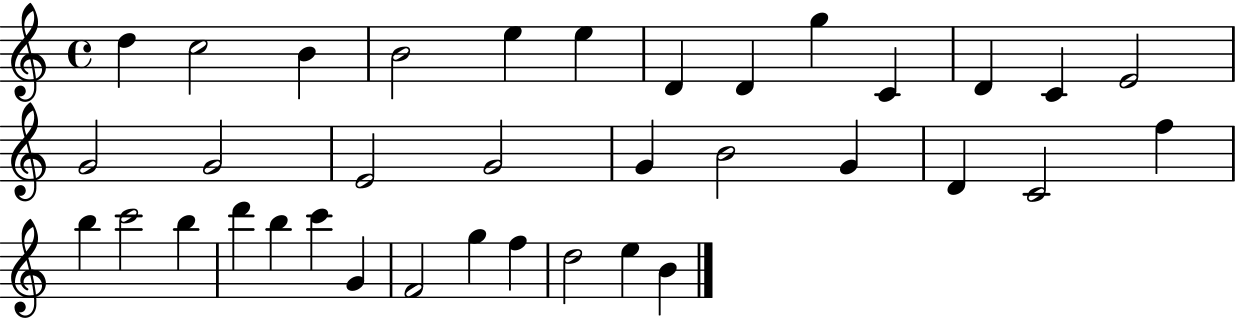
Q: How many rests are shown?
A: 0